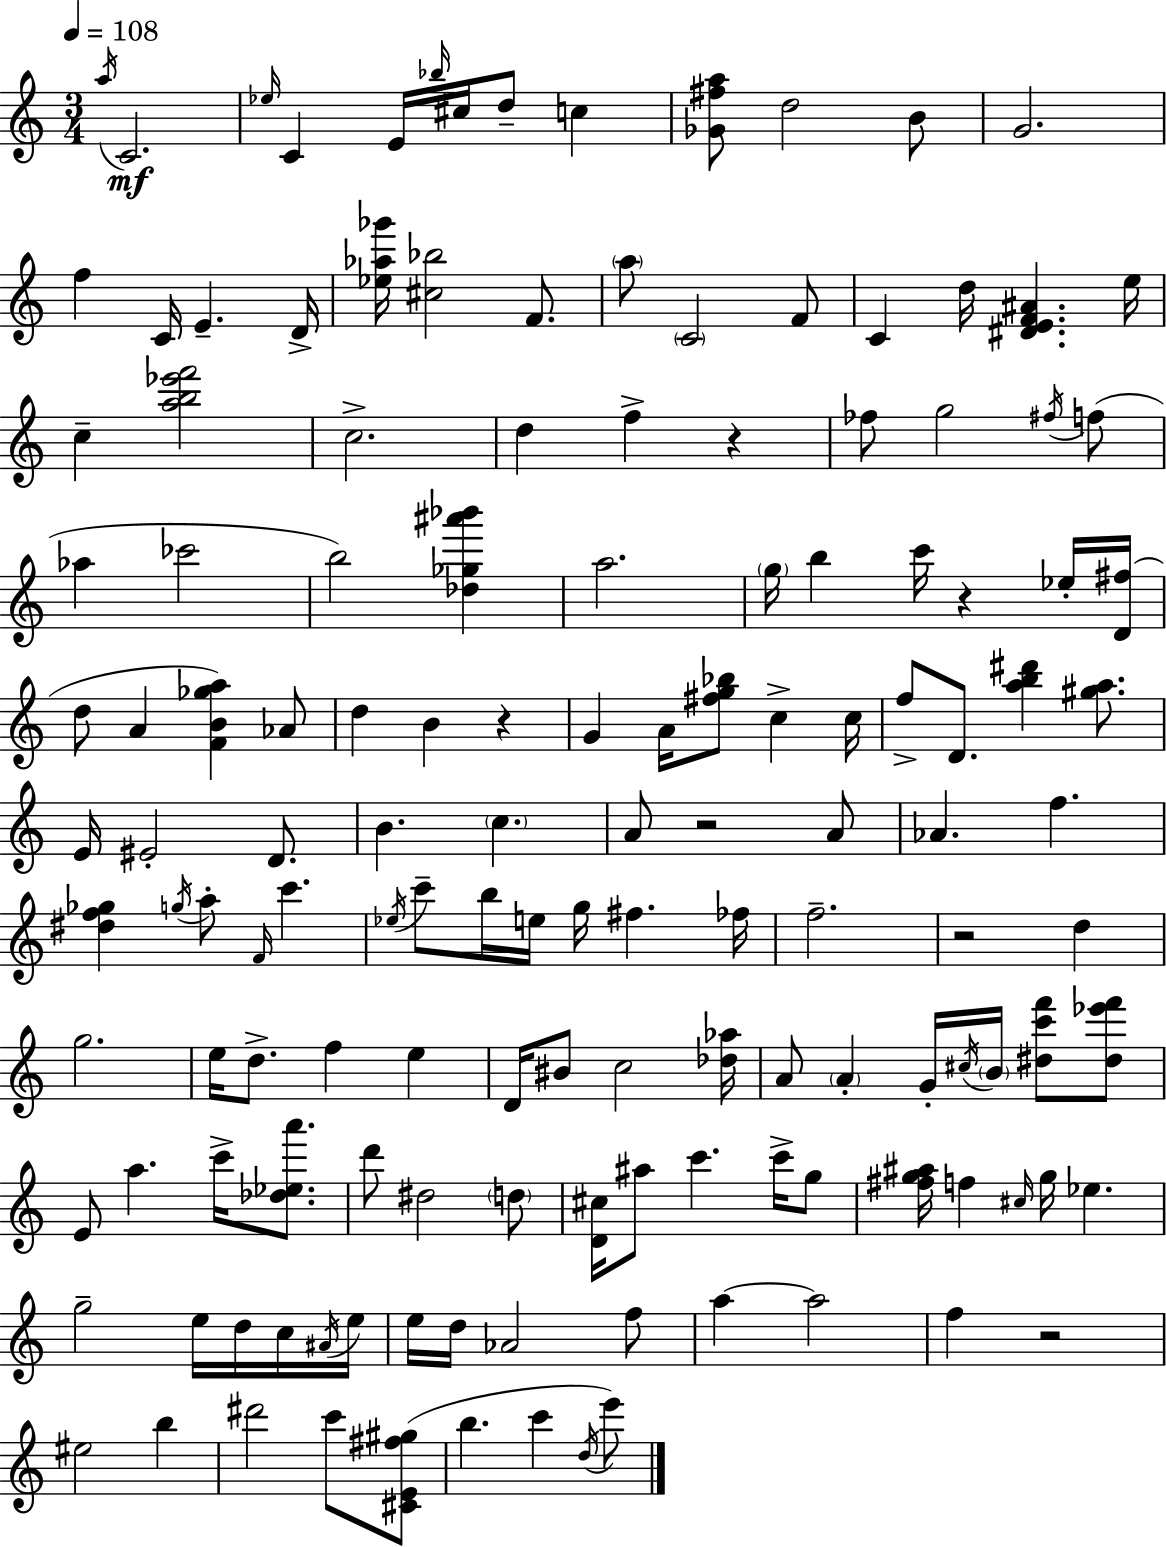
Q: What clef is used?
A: treble